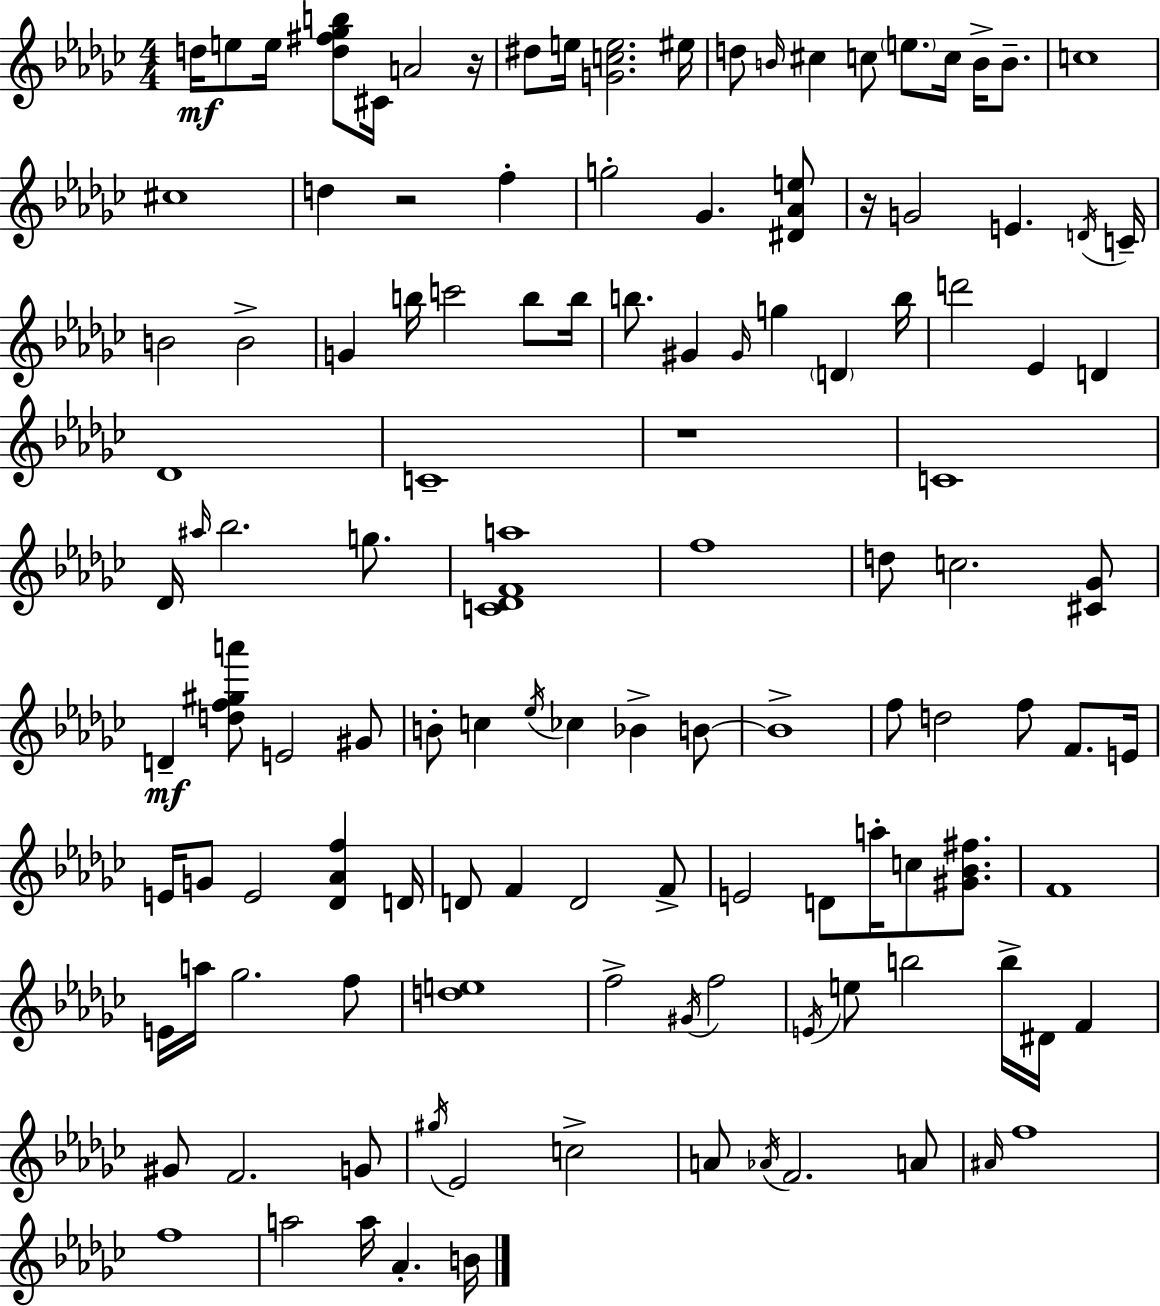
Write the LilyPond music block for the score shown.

{
  \clef treble
  \numericTimeSignature
  \time 4/4
  \key ees \minor
  d''16\mf e''8 e''16 <d'' fis'' ges'' b''>8 cis'16 a'2 r16 | dis''8 e''16 <g' c'' e''>2. eis''16 | d''8 \grace { b'16 } cis''4 c''8 \parenthesize e''8. c''16 b'16-> b'8.-- | c''1 | \break cis''1 | d''4 r2 f''4-. | g''2-. ges'4. <dis' aes' e''>8 | r16 g'2 e'4. \acciaccatura { d'16 } c'16-- | \break b'2 b'2-> | g'4 b''16 c'''2 b''8 b''16 | b''8. gis'4 \grace { gis'16 } g''4 \parenthesize d'4 b''16 | d'''2 ees'4 d'4 | \break des'1 | c'1-- | r1 | c'1 | \break des'16 \grace { ais''16 } bes''2. g''8. | <c' des' f' a''>1 | f''1 | d''8 c''2. <cis' ges'>8 | \break d'4--\mf <d'' f'' gis'' a'''>8 e'2 gis'8 | b'8-. c''4 \acciaccatura { ees''16 } ces''4 bes'4-> b'8~ | b'1-> | f''8 d''2 f''8 f'8. e'16 | \break e'16 g'8 e'2 <des' aes' f''>4 d'16 | d'8 f'4 d'2 f'8-> | e'2 d'8 a''16-. c''8 <gis' bes' fis''>8. | f'1 | \break e'16 a''16 ges''2. f''8 | <d'' e''>1 | f''2-> \acciaccatura { gis'16 } f''2 | \acciaccatura { e'16 } e''8 b''2 b''16-> dis'16 f'4 | \break gis'8 f'2. g'8 | \acciaccatura { gis''16 } ees'2 c''2-> | a'8 \acciaccatura { aes'16 } f'2. a'8 | \grace { ais'16 } f''1 | \break f''1 | a''2 a''16 aes'4.-. b'16 | \bar "|."
}